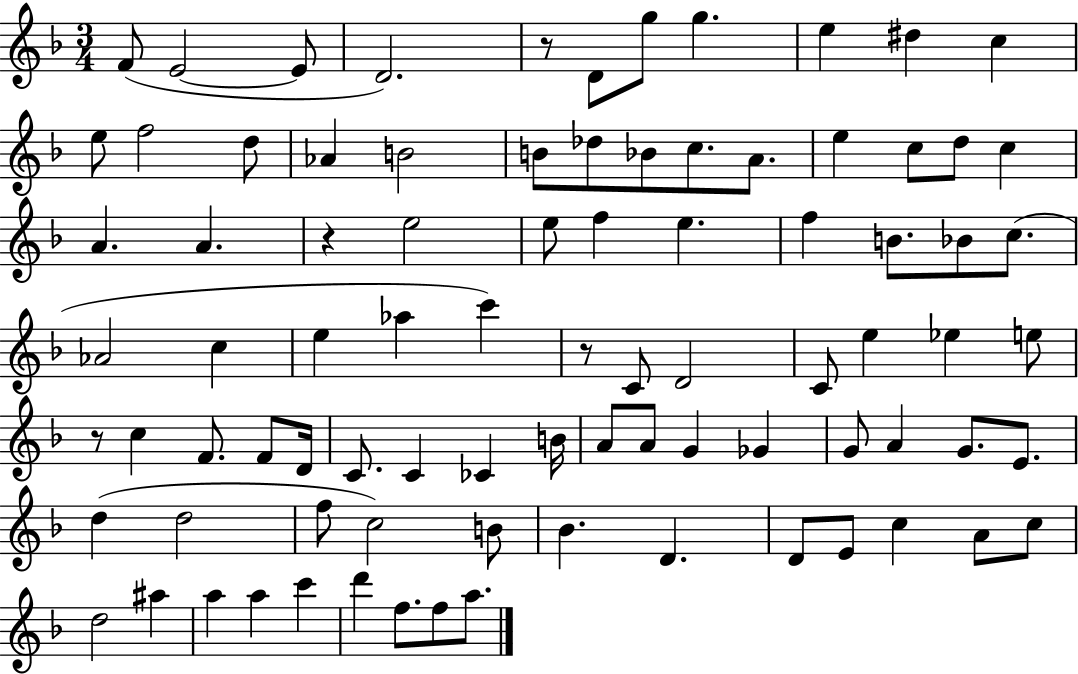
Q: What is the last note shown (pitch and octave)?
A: A5